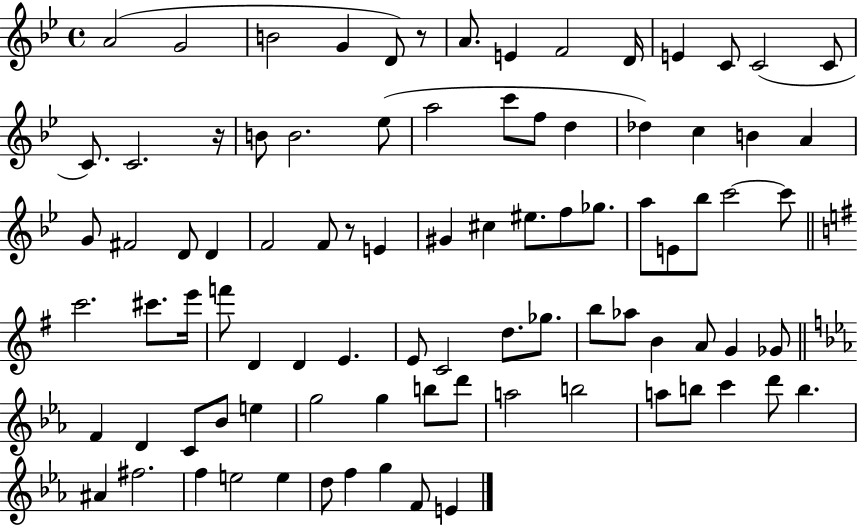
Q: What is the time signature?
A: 4/4